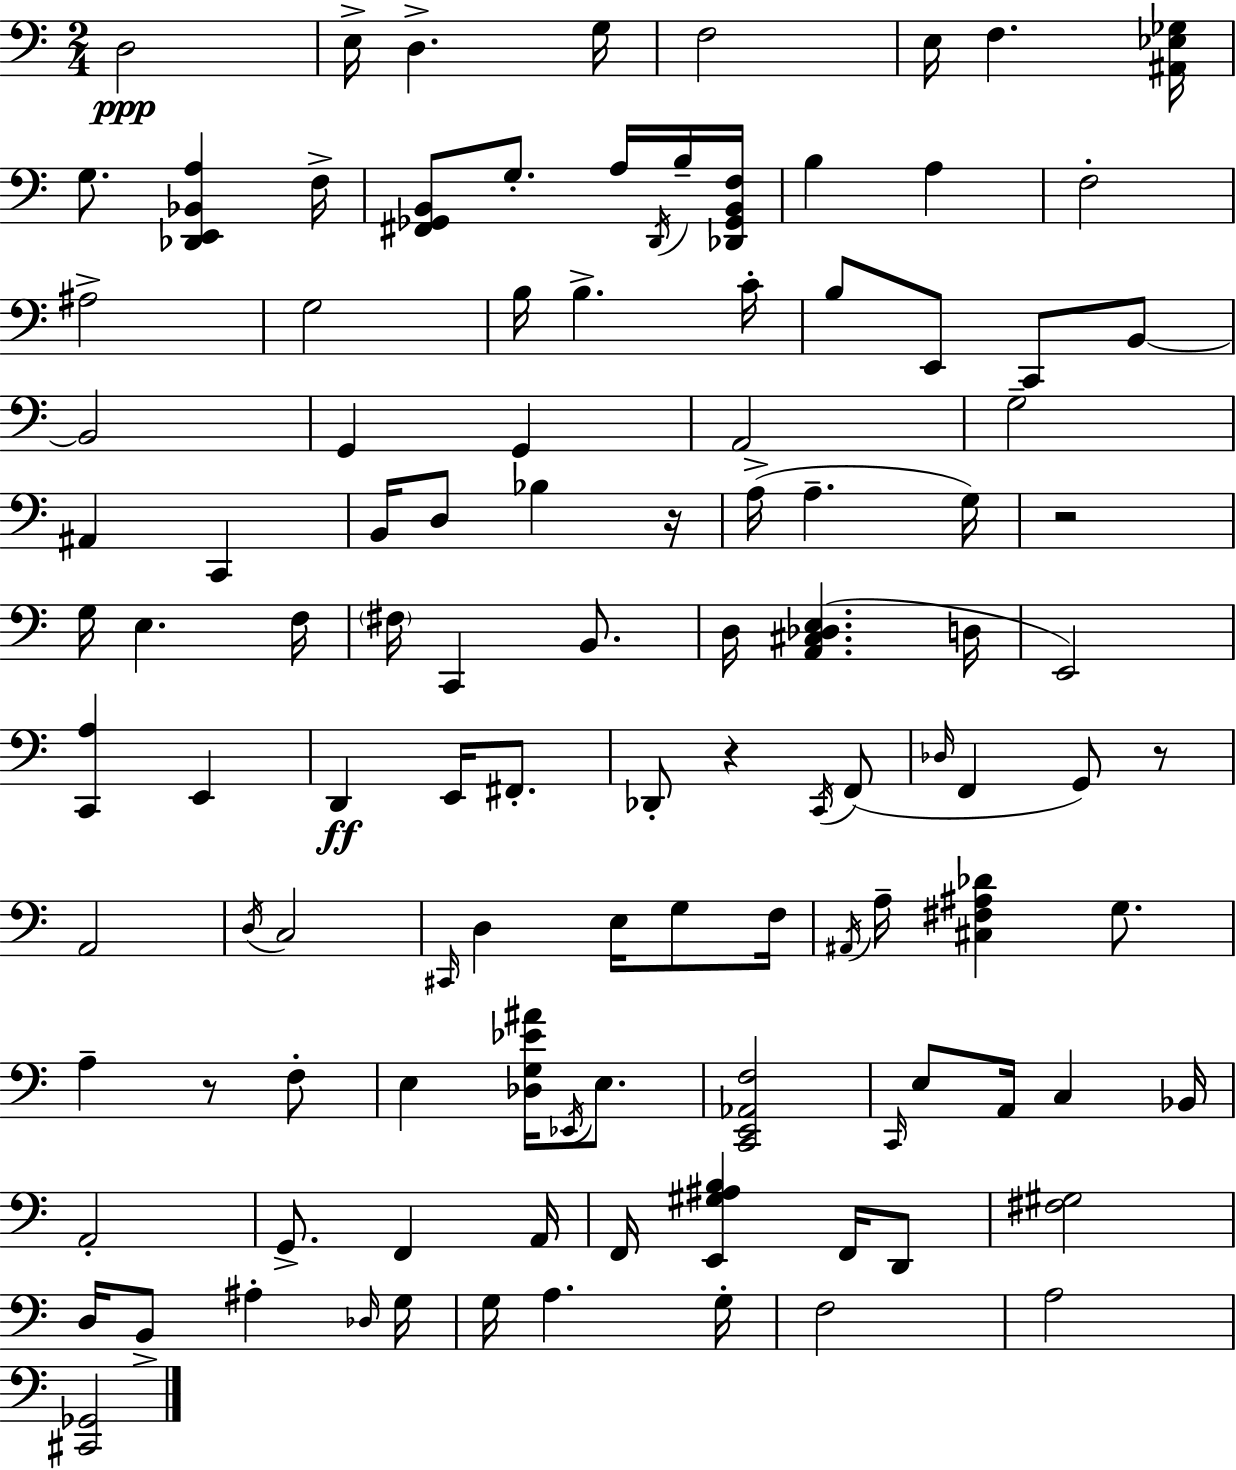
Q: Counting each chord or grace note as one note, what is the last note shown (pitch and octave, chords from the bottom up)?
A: [C#2,Gb2]